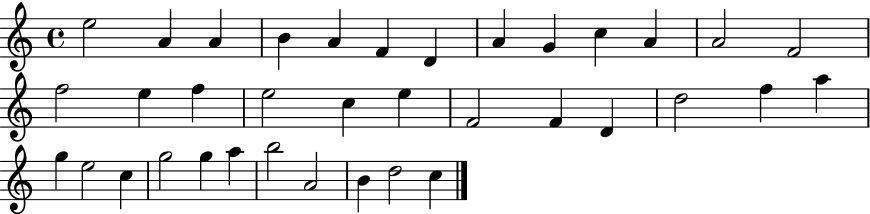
X:1
T:
M:C
L:1/8
K:C
e4 A2 A2 | B2 A2 F2 D2 | A2 G2 c2 A2 | A4 F4 |
f4 e2 f2 | e4 c2 e2 | F4 F2 D2 | d4 f2 a2 |
g2 e4 c2 | g4 g2 a2 | b4 A4 | B2 d4 c2 |]